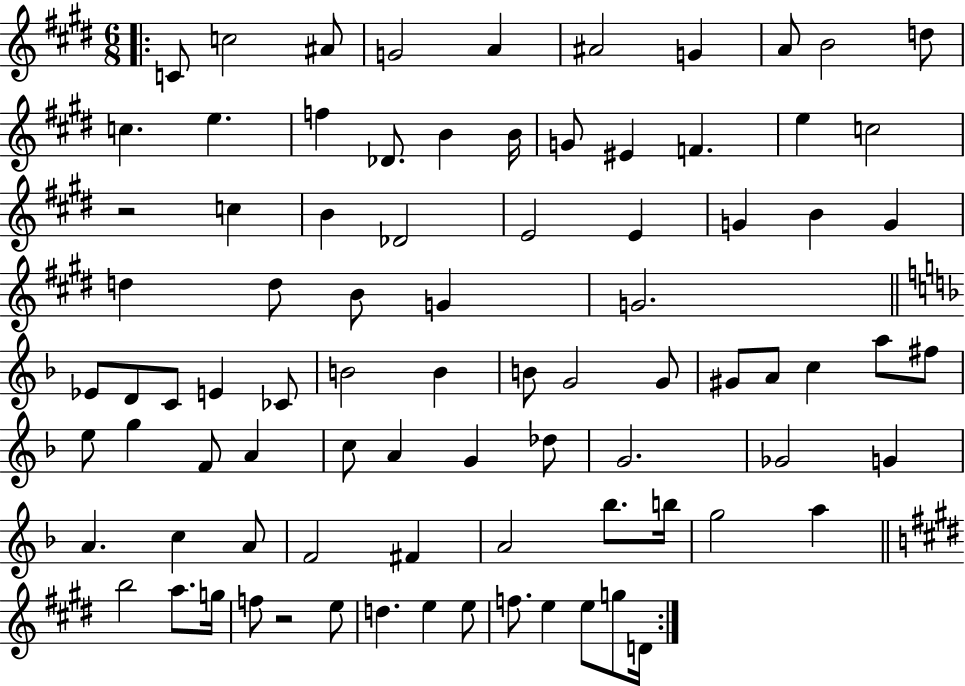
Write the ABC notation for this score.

X:1
T:
M:6/8
L:1/8
K:E
|: =C =c4 ^A | =G4 A2 | ^A4 =G2 | A B4 =d |
=c3 e3 | =f2 _D3/2 B2 B/2 | =G ^E2 =F3 | e2 =c4 |
z4 =c2 | B2 _D4 | E4 E2 | =G2 B2 =G2 |
=d2 =d B =G2 | =G6 ||
K:F
_E D C =E2 _C | =B4 =B2 | =B G4 G | ^G A c2 a ^f |
e g2 F A2 | c A2 G2 _d | G6 | _G4 =G2 |
A3 c2 A | F4 ^F2 | A4 b3/2 =b/2 | g4 a2 ||
K:E
b4 a3/2 =g/2 | =f z4 e | =d3 e2 e | =f3/2 e2 e =g =D/2 :|